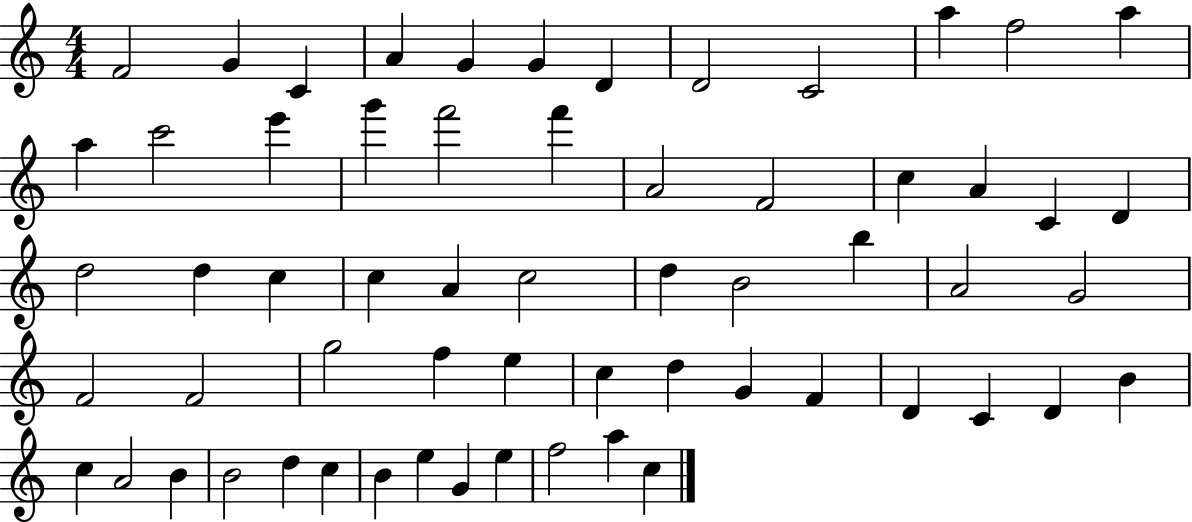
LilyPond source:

{
  \clef treble
  \numericTimeSignature
  \time 4/4
  \key c \major
  f'2 g'4 c'4 | a'4 g'4 g'4 d'4 | d'2 c'2 | a''4 f''2 a''4 | \break a''4 c'''2 e'''4 | g'''4 f'''2 f'''4 | a'2 f'2 | c''4 a'4 c'4 d'4 | \break d''2 d''4 c''4 | c''4 a'4 c''2 | d''4 b'2 b''4 | a'2 g'2 | \break f'2 f'2 | g''2 f''4 e''4 | c''4 d''4 g'4 f'4 | d'4 c'4 d'4 b'4 | \break c''4 a'2 b'4 | b'2 d''4 c''4 | b'4 e''4 g'4 e''4 | f''2 a''4 c''4 | \break \bar "|."
}